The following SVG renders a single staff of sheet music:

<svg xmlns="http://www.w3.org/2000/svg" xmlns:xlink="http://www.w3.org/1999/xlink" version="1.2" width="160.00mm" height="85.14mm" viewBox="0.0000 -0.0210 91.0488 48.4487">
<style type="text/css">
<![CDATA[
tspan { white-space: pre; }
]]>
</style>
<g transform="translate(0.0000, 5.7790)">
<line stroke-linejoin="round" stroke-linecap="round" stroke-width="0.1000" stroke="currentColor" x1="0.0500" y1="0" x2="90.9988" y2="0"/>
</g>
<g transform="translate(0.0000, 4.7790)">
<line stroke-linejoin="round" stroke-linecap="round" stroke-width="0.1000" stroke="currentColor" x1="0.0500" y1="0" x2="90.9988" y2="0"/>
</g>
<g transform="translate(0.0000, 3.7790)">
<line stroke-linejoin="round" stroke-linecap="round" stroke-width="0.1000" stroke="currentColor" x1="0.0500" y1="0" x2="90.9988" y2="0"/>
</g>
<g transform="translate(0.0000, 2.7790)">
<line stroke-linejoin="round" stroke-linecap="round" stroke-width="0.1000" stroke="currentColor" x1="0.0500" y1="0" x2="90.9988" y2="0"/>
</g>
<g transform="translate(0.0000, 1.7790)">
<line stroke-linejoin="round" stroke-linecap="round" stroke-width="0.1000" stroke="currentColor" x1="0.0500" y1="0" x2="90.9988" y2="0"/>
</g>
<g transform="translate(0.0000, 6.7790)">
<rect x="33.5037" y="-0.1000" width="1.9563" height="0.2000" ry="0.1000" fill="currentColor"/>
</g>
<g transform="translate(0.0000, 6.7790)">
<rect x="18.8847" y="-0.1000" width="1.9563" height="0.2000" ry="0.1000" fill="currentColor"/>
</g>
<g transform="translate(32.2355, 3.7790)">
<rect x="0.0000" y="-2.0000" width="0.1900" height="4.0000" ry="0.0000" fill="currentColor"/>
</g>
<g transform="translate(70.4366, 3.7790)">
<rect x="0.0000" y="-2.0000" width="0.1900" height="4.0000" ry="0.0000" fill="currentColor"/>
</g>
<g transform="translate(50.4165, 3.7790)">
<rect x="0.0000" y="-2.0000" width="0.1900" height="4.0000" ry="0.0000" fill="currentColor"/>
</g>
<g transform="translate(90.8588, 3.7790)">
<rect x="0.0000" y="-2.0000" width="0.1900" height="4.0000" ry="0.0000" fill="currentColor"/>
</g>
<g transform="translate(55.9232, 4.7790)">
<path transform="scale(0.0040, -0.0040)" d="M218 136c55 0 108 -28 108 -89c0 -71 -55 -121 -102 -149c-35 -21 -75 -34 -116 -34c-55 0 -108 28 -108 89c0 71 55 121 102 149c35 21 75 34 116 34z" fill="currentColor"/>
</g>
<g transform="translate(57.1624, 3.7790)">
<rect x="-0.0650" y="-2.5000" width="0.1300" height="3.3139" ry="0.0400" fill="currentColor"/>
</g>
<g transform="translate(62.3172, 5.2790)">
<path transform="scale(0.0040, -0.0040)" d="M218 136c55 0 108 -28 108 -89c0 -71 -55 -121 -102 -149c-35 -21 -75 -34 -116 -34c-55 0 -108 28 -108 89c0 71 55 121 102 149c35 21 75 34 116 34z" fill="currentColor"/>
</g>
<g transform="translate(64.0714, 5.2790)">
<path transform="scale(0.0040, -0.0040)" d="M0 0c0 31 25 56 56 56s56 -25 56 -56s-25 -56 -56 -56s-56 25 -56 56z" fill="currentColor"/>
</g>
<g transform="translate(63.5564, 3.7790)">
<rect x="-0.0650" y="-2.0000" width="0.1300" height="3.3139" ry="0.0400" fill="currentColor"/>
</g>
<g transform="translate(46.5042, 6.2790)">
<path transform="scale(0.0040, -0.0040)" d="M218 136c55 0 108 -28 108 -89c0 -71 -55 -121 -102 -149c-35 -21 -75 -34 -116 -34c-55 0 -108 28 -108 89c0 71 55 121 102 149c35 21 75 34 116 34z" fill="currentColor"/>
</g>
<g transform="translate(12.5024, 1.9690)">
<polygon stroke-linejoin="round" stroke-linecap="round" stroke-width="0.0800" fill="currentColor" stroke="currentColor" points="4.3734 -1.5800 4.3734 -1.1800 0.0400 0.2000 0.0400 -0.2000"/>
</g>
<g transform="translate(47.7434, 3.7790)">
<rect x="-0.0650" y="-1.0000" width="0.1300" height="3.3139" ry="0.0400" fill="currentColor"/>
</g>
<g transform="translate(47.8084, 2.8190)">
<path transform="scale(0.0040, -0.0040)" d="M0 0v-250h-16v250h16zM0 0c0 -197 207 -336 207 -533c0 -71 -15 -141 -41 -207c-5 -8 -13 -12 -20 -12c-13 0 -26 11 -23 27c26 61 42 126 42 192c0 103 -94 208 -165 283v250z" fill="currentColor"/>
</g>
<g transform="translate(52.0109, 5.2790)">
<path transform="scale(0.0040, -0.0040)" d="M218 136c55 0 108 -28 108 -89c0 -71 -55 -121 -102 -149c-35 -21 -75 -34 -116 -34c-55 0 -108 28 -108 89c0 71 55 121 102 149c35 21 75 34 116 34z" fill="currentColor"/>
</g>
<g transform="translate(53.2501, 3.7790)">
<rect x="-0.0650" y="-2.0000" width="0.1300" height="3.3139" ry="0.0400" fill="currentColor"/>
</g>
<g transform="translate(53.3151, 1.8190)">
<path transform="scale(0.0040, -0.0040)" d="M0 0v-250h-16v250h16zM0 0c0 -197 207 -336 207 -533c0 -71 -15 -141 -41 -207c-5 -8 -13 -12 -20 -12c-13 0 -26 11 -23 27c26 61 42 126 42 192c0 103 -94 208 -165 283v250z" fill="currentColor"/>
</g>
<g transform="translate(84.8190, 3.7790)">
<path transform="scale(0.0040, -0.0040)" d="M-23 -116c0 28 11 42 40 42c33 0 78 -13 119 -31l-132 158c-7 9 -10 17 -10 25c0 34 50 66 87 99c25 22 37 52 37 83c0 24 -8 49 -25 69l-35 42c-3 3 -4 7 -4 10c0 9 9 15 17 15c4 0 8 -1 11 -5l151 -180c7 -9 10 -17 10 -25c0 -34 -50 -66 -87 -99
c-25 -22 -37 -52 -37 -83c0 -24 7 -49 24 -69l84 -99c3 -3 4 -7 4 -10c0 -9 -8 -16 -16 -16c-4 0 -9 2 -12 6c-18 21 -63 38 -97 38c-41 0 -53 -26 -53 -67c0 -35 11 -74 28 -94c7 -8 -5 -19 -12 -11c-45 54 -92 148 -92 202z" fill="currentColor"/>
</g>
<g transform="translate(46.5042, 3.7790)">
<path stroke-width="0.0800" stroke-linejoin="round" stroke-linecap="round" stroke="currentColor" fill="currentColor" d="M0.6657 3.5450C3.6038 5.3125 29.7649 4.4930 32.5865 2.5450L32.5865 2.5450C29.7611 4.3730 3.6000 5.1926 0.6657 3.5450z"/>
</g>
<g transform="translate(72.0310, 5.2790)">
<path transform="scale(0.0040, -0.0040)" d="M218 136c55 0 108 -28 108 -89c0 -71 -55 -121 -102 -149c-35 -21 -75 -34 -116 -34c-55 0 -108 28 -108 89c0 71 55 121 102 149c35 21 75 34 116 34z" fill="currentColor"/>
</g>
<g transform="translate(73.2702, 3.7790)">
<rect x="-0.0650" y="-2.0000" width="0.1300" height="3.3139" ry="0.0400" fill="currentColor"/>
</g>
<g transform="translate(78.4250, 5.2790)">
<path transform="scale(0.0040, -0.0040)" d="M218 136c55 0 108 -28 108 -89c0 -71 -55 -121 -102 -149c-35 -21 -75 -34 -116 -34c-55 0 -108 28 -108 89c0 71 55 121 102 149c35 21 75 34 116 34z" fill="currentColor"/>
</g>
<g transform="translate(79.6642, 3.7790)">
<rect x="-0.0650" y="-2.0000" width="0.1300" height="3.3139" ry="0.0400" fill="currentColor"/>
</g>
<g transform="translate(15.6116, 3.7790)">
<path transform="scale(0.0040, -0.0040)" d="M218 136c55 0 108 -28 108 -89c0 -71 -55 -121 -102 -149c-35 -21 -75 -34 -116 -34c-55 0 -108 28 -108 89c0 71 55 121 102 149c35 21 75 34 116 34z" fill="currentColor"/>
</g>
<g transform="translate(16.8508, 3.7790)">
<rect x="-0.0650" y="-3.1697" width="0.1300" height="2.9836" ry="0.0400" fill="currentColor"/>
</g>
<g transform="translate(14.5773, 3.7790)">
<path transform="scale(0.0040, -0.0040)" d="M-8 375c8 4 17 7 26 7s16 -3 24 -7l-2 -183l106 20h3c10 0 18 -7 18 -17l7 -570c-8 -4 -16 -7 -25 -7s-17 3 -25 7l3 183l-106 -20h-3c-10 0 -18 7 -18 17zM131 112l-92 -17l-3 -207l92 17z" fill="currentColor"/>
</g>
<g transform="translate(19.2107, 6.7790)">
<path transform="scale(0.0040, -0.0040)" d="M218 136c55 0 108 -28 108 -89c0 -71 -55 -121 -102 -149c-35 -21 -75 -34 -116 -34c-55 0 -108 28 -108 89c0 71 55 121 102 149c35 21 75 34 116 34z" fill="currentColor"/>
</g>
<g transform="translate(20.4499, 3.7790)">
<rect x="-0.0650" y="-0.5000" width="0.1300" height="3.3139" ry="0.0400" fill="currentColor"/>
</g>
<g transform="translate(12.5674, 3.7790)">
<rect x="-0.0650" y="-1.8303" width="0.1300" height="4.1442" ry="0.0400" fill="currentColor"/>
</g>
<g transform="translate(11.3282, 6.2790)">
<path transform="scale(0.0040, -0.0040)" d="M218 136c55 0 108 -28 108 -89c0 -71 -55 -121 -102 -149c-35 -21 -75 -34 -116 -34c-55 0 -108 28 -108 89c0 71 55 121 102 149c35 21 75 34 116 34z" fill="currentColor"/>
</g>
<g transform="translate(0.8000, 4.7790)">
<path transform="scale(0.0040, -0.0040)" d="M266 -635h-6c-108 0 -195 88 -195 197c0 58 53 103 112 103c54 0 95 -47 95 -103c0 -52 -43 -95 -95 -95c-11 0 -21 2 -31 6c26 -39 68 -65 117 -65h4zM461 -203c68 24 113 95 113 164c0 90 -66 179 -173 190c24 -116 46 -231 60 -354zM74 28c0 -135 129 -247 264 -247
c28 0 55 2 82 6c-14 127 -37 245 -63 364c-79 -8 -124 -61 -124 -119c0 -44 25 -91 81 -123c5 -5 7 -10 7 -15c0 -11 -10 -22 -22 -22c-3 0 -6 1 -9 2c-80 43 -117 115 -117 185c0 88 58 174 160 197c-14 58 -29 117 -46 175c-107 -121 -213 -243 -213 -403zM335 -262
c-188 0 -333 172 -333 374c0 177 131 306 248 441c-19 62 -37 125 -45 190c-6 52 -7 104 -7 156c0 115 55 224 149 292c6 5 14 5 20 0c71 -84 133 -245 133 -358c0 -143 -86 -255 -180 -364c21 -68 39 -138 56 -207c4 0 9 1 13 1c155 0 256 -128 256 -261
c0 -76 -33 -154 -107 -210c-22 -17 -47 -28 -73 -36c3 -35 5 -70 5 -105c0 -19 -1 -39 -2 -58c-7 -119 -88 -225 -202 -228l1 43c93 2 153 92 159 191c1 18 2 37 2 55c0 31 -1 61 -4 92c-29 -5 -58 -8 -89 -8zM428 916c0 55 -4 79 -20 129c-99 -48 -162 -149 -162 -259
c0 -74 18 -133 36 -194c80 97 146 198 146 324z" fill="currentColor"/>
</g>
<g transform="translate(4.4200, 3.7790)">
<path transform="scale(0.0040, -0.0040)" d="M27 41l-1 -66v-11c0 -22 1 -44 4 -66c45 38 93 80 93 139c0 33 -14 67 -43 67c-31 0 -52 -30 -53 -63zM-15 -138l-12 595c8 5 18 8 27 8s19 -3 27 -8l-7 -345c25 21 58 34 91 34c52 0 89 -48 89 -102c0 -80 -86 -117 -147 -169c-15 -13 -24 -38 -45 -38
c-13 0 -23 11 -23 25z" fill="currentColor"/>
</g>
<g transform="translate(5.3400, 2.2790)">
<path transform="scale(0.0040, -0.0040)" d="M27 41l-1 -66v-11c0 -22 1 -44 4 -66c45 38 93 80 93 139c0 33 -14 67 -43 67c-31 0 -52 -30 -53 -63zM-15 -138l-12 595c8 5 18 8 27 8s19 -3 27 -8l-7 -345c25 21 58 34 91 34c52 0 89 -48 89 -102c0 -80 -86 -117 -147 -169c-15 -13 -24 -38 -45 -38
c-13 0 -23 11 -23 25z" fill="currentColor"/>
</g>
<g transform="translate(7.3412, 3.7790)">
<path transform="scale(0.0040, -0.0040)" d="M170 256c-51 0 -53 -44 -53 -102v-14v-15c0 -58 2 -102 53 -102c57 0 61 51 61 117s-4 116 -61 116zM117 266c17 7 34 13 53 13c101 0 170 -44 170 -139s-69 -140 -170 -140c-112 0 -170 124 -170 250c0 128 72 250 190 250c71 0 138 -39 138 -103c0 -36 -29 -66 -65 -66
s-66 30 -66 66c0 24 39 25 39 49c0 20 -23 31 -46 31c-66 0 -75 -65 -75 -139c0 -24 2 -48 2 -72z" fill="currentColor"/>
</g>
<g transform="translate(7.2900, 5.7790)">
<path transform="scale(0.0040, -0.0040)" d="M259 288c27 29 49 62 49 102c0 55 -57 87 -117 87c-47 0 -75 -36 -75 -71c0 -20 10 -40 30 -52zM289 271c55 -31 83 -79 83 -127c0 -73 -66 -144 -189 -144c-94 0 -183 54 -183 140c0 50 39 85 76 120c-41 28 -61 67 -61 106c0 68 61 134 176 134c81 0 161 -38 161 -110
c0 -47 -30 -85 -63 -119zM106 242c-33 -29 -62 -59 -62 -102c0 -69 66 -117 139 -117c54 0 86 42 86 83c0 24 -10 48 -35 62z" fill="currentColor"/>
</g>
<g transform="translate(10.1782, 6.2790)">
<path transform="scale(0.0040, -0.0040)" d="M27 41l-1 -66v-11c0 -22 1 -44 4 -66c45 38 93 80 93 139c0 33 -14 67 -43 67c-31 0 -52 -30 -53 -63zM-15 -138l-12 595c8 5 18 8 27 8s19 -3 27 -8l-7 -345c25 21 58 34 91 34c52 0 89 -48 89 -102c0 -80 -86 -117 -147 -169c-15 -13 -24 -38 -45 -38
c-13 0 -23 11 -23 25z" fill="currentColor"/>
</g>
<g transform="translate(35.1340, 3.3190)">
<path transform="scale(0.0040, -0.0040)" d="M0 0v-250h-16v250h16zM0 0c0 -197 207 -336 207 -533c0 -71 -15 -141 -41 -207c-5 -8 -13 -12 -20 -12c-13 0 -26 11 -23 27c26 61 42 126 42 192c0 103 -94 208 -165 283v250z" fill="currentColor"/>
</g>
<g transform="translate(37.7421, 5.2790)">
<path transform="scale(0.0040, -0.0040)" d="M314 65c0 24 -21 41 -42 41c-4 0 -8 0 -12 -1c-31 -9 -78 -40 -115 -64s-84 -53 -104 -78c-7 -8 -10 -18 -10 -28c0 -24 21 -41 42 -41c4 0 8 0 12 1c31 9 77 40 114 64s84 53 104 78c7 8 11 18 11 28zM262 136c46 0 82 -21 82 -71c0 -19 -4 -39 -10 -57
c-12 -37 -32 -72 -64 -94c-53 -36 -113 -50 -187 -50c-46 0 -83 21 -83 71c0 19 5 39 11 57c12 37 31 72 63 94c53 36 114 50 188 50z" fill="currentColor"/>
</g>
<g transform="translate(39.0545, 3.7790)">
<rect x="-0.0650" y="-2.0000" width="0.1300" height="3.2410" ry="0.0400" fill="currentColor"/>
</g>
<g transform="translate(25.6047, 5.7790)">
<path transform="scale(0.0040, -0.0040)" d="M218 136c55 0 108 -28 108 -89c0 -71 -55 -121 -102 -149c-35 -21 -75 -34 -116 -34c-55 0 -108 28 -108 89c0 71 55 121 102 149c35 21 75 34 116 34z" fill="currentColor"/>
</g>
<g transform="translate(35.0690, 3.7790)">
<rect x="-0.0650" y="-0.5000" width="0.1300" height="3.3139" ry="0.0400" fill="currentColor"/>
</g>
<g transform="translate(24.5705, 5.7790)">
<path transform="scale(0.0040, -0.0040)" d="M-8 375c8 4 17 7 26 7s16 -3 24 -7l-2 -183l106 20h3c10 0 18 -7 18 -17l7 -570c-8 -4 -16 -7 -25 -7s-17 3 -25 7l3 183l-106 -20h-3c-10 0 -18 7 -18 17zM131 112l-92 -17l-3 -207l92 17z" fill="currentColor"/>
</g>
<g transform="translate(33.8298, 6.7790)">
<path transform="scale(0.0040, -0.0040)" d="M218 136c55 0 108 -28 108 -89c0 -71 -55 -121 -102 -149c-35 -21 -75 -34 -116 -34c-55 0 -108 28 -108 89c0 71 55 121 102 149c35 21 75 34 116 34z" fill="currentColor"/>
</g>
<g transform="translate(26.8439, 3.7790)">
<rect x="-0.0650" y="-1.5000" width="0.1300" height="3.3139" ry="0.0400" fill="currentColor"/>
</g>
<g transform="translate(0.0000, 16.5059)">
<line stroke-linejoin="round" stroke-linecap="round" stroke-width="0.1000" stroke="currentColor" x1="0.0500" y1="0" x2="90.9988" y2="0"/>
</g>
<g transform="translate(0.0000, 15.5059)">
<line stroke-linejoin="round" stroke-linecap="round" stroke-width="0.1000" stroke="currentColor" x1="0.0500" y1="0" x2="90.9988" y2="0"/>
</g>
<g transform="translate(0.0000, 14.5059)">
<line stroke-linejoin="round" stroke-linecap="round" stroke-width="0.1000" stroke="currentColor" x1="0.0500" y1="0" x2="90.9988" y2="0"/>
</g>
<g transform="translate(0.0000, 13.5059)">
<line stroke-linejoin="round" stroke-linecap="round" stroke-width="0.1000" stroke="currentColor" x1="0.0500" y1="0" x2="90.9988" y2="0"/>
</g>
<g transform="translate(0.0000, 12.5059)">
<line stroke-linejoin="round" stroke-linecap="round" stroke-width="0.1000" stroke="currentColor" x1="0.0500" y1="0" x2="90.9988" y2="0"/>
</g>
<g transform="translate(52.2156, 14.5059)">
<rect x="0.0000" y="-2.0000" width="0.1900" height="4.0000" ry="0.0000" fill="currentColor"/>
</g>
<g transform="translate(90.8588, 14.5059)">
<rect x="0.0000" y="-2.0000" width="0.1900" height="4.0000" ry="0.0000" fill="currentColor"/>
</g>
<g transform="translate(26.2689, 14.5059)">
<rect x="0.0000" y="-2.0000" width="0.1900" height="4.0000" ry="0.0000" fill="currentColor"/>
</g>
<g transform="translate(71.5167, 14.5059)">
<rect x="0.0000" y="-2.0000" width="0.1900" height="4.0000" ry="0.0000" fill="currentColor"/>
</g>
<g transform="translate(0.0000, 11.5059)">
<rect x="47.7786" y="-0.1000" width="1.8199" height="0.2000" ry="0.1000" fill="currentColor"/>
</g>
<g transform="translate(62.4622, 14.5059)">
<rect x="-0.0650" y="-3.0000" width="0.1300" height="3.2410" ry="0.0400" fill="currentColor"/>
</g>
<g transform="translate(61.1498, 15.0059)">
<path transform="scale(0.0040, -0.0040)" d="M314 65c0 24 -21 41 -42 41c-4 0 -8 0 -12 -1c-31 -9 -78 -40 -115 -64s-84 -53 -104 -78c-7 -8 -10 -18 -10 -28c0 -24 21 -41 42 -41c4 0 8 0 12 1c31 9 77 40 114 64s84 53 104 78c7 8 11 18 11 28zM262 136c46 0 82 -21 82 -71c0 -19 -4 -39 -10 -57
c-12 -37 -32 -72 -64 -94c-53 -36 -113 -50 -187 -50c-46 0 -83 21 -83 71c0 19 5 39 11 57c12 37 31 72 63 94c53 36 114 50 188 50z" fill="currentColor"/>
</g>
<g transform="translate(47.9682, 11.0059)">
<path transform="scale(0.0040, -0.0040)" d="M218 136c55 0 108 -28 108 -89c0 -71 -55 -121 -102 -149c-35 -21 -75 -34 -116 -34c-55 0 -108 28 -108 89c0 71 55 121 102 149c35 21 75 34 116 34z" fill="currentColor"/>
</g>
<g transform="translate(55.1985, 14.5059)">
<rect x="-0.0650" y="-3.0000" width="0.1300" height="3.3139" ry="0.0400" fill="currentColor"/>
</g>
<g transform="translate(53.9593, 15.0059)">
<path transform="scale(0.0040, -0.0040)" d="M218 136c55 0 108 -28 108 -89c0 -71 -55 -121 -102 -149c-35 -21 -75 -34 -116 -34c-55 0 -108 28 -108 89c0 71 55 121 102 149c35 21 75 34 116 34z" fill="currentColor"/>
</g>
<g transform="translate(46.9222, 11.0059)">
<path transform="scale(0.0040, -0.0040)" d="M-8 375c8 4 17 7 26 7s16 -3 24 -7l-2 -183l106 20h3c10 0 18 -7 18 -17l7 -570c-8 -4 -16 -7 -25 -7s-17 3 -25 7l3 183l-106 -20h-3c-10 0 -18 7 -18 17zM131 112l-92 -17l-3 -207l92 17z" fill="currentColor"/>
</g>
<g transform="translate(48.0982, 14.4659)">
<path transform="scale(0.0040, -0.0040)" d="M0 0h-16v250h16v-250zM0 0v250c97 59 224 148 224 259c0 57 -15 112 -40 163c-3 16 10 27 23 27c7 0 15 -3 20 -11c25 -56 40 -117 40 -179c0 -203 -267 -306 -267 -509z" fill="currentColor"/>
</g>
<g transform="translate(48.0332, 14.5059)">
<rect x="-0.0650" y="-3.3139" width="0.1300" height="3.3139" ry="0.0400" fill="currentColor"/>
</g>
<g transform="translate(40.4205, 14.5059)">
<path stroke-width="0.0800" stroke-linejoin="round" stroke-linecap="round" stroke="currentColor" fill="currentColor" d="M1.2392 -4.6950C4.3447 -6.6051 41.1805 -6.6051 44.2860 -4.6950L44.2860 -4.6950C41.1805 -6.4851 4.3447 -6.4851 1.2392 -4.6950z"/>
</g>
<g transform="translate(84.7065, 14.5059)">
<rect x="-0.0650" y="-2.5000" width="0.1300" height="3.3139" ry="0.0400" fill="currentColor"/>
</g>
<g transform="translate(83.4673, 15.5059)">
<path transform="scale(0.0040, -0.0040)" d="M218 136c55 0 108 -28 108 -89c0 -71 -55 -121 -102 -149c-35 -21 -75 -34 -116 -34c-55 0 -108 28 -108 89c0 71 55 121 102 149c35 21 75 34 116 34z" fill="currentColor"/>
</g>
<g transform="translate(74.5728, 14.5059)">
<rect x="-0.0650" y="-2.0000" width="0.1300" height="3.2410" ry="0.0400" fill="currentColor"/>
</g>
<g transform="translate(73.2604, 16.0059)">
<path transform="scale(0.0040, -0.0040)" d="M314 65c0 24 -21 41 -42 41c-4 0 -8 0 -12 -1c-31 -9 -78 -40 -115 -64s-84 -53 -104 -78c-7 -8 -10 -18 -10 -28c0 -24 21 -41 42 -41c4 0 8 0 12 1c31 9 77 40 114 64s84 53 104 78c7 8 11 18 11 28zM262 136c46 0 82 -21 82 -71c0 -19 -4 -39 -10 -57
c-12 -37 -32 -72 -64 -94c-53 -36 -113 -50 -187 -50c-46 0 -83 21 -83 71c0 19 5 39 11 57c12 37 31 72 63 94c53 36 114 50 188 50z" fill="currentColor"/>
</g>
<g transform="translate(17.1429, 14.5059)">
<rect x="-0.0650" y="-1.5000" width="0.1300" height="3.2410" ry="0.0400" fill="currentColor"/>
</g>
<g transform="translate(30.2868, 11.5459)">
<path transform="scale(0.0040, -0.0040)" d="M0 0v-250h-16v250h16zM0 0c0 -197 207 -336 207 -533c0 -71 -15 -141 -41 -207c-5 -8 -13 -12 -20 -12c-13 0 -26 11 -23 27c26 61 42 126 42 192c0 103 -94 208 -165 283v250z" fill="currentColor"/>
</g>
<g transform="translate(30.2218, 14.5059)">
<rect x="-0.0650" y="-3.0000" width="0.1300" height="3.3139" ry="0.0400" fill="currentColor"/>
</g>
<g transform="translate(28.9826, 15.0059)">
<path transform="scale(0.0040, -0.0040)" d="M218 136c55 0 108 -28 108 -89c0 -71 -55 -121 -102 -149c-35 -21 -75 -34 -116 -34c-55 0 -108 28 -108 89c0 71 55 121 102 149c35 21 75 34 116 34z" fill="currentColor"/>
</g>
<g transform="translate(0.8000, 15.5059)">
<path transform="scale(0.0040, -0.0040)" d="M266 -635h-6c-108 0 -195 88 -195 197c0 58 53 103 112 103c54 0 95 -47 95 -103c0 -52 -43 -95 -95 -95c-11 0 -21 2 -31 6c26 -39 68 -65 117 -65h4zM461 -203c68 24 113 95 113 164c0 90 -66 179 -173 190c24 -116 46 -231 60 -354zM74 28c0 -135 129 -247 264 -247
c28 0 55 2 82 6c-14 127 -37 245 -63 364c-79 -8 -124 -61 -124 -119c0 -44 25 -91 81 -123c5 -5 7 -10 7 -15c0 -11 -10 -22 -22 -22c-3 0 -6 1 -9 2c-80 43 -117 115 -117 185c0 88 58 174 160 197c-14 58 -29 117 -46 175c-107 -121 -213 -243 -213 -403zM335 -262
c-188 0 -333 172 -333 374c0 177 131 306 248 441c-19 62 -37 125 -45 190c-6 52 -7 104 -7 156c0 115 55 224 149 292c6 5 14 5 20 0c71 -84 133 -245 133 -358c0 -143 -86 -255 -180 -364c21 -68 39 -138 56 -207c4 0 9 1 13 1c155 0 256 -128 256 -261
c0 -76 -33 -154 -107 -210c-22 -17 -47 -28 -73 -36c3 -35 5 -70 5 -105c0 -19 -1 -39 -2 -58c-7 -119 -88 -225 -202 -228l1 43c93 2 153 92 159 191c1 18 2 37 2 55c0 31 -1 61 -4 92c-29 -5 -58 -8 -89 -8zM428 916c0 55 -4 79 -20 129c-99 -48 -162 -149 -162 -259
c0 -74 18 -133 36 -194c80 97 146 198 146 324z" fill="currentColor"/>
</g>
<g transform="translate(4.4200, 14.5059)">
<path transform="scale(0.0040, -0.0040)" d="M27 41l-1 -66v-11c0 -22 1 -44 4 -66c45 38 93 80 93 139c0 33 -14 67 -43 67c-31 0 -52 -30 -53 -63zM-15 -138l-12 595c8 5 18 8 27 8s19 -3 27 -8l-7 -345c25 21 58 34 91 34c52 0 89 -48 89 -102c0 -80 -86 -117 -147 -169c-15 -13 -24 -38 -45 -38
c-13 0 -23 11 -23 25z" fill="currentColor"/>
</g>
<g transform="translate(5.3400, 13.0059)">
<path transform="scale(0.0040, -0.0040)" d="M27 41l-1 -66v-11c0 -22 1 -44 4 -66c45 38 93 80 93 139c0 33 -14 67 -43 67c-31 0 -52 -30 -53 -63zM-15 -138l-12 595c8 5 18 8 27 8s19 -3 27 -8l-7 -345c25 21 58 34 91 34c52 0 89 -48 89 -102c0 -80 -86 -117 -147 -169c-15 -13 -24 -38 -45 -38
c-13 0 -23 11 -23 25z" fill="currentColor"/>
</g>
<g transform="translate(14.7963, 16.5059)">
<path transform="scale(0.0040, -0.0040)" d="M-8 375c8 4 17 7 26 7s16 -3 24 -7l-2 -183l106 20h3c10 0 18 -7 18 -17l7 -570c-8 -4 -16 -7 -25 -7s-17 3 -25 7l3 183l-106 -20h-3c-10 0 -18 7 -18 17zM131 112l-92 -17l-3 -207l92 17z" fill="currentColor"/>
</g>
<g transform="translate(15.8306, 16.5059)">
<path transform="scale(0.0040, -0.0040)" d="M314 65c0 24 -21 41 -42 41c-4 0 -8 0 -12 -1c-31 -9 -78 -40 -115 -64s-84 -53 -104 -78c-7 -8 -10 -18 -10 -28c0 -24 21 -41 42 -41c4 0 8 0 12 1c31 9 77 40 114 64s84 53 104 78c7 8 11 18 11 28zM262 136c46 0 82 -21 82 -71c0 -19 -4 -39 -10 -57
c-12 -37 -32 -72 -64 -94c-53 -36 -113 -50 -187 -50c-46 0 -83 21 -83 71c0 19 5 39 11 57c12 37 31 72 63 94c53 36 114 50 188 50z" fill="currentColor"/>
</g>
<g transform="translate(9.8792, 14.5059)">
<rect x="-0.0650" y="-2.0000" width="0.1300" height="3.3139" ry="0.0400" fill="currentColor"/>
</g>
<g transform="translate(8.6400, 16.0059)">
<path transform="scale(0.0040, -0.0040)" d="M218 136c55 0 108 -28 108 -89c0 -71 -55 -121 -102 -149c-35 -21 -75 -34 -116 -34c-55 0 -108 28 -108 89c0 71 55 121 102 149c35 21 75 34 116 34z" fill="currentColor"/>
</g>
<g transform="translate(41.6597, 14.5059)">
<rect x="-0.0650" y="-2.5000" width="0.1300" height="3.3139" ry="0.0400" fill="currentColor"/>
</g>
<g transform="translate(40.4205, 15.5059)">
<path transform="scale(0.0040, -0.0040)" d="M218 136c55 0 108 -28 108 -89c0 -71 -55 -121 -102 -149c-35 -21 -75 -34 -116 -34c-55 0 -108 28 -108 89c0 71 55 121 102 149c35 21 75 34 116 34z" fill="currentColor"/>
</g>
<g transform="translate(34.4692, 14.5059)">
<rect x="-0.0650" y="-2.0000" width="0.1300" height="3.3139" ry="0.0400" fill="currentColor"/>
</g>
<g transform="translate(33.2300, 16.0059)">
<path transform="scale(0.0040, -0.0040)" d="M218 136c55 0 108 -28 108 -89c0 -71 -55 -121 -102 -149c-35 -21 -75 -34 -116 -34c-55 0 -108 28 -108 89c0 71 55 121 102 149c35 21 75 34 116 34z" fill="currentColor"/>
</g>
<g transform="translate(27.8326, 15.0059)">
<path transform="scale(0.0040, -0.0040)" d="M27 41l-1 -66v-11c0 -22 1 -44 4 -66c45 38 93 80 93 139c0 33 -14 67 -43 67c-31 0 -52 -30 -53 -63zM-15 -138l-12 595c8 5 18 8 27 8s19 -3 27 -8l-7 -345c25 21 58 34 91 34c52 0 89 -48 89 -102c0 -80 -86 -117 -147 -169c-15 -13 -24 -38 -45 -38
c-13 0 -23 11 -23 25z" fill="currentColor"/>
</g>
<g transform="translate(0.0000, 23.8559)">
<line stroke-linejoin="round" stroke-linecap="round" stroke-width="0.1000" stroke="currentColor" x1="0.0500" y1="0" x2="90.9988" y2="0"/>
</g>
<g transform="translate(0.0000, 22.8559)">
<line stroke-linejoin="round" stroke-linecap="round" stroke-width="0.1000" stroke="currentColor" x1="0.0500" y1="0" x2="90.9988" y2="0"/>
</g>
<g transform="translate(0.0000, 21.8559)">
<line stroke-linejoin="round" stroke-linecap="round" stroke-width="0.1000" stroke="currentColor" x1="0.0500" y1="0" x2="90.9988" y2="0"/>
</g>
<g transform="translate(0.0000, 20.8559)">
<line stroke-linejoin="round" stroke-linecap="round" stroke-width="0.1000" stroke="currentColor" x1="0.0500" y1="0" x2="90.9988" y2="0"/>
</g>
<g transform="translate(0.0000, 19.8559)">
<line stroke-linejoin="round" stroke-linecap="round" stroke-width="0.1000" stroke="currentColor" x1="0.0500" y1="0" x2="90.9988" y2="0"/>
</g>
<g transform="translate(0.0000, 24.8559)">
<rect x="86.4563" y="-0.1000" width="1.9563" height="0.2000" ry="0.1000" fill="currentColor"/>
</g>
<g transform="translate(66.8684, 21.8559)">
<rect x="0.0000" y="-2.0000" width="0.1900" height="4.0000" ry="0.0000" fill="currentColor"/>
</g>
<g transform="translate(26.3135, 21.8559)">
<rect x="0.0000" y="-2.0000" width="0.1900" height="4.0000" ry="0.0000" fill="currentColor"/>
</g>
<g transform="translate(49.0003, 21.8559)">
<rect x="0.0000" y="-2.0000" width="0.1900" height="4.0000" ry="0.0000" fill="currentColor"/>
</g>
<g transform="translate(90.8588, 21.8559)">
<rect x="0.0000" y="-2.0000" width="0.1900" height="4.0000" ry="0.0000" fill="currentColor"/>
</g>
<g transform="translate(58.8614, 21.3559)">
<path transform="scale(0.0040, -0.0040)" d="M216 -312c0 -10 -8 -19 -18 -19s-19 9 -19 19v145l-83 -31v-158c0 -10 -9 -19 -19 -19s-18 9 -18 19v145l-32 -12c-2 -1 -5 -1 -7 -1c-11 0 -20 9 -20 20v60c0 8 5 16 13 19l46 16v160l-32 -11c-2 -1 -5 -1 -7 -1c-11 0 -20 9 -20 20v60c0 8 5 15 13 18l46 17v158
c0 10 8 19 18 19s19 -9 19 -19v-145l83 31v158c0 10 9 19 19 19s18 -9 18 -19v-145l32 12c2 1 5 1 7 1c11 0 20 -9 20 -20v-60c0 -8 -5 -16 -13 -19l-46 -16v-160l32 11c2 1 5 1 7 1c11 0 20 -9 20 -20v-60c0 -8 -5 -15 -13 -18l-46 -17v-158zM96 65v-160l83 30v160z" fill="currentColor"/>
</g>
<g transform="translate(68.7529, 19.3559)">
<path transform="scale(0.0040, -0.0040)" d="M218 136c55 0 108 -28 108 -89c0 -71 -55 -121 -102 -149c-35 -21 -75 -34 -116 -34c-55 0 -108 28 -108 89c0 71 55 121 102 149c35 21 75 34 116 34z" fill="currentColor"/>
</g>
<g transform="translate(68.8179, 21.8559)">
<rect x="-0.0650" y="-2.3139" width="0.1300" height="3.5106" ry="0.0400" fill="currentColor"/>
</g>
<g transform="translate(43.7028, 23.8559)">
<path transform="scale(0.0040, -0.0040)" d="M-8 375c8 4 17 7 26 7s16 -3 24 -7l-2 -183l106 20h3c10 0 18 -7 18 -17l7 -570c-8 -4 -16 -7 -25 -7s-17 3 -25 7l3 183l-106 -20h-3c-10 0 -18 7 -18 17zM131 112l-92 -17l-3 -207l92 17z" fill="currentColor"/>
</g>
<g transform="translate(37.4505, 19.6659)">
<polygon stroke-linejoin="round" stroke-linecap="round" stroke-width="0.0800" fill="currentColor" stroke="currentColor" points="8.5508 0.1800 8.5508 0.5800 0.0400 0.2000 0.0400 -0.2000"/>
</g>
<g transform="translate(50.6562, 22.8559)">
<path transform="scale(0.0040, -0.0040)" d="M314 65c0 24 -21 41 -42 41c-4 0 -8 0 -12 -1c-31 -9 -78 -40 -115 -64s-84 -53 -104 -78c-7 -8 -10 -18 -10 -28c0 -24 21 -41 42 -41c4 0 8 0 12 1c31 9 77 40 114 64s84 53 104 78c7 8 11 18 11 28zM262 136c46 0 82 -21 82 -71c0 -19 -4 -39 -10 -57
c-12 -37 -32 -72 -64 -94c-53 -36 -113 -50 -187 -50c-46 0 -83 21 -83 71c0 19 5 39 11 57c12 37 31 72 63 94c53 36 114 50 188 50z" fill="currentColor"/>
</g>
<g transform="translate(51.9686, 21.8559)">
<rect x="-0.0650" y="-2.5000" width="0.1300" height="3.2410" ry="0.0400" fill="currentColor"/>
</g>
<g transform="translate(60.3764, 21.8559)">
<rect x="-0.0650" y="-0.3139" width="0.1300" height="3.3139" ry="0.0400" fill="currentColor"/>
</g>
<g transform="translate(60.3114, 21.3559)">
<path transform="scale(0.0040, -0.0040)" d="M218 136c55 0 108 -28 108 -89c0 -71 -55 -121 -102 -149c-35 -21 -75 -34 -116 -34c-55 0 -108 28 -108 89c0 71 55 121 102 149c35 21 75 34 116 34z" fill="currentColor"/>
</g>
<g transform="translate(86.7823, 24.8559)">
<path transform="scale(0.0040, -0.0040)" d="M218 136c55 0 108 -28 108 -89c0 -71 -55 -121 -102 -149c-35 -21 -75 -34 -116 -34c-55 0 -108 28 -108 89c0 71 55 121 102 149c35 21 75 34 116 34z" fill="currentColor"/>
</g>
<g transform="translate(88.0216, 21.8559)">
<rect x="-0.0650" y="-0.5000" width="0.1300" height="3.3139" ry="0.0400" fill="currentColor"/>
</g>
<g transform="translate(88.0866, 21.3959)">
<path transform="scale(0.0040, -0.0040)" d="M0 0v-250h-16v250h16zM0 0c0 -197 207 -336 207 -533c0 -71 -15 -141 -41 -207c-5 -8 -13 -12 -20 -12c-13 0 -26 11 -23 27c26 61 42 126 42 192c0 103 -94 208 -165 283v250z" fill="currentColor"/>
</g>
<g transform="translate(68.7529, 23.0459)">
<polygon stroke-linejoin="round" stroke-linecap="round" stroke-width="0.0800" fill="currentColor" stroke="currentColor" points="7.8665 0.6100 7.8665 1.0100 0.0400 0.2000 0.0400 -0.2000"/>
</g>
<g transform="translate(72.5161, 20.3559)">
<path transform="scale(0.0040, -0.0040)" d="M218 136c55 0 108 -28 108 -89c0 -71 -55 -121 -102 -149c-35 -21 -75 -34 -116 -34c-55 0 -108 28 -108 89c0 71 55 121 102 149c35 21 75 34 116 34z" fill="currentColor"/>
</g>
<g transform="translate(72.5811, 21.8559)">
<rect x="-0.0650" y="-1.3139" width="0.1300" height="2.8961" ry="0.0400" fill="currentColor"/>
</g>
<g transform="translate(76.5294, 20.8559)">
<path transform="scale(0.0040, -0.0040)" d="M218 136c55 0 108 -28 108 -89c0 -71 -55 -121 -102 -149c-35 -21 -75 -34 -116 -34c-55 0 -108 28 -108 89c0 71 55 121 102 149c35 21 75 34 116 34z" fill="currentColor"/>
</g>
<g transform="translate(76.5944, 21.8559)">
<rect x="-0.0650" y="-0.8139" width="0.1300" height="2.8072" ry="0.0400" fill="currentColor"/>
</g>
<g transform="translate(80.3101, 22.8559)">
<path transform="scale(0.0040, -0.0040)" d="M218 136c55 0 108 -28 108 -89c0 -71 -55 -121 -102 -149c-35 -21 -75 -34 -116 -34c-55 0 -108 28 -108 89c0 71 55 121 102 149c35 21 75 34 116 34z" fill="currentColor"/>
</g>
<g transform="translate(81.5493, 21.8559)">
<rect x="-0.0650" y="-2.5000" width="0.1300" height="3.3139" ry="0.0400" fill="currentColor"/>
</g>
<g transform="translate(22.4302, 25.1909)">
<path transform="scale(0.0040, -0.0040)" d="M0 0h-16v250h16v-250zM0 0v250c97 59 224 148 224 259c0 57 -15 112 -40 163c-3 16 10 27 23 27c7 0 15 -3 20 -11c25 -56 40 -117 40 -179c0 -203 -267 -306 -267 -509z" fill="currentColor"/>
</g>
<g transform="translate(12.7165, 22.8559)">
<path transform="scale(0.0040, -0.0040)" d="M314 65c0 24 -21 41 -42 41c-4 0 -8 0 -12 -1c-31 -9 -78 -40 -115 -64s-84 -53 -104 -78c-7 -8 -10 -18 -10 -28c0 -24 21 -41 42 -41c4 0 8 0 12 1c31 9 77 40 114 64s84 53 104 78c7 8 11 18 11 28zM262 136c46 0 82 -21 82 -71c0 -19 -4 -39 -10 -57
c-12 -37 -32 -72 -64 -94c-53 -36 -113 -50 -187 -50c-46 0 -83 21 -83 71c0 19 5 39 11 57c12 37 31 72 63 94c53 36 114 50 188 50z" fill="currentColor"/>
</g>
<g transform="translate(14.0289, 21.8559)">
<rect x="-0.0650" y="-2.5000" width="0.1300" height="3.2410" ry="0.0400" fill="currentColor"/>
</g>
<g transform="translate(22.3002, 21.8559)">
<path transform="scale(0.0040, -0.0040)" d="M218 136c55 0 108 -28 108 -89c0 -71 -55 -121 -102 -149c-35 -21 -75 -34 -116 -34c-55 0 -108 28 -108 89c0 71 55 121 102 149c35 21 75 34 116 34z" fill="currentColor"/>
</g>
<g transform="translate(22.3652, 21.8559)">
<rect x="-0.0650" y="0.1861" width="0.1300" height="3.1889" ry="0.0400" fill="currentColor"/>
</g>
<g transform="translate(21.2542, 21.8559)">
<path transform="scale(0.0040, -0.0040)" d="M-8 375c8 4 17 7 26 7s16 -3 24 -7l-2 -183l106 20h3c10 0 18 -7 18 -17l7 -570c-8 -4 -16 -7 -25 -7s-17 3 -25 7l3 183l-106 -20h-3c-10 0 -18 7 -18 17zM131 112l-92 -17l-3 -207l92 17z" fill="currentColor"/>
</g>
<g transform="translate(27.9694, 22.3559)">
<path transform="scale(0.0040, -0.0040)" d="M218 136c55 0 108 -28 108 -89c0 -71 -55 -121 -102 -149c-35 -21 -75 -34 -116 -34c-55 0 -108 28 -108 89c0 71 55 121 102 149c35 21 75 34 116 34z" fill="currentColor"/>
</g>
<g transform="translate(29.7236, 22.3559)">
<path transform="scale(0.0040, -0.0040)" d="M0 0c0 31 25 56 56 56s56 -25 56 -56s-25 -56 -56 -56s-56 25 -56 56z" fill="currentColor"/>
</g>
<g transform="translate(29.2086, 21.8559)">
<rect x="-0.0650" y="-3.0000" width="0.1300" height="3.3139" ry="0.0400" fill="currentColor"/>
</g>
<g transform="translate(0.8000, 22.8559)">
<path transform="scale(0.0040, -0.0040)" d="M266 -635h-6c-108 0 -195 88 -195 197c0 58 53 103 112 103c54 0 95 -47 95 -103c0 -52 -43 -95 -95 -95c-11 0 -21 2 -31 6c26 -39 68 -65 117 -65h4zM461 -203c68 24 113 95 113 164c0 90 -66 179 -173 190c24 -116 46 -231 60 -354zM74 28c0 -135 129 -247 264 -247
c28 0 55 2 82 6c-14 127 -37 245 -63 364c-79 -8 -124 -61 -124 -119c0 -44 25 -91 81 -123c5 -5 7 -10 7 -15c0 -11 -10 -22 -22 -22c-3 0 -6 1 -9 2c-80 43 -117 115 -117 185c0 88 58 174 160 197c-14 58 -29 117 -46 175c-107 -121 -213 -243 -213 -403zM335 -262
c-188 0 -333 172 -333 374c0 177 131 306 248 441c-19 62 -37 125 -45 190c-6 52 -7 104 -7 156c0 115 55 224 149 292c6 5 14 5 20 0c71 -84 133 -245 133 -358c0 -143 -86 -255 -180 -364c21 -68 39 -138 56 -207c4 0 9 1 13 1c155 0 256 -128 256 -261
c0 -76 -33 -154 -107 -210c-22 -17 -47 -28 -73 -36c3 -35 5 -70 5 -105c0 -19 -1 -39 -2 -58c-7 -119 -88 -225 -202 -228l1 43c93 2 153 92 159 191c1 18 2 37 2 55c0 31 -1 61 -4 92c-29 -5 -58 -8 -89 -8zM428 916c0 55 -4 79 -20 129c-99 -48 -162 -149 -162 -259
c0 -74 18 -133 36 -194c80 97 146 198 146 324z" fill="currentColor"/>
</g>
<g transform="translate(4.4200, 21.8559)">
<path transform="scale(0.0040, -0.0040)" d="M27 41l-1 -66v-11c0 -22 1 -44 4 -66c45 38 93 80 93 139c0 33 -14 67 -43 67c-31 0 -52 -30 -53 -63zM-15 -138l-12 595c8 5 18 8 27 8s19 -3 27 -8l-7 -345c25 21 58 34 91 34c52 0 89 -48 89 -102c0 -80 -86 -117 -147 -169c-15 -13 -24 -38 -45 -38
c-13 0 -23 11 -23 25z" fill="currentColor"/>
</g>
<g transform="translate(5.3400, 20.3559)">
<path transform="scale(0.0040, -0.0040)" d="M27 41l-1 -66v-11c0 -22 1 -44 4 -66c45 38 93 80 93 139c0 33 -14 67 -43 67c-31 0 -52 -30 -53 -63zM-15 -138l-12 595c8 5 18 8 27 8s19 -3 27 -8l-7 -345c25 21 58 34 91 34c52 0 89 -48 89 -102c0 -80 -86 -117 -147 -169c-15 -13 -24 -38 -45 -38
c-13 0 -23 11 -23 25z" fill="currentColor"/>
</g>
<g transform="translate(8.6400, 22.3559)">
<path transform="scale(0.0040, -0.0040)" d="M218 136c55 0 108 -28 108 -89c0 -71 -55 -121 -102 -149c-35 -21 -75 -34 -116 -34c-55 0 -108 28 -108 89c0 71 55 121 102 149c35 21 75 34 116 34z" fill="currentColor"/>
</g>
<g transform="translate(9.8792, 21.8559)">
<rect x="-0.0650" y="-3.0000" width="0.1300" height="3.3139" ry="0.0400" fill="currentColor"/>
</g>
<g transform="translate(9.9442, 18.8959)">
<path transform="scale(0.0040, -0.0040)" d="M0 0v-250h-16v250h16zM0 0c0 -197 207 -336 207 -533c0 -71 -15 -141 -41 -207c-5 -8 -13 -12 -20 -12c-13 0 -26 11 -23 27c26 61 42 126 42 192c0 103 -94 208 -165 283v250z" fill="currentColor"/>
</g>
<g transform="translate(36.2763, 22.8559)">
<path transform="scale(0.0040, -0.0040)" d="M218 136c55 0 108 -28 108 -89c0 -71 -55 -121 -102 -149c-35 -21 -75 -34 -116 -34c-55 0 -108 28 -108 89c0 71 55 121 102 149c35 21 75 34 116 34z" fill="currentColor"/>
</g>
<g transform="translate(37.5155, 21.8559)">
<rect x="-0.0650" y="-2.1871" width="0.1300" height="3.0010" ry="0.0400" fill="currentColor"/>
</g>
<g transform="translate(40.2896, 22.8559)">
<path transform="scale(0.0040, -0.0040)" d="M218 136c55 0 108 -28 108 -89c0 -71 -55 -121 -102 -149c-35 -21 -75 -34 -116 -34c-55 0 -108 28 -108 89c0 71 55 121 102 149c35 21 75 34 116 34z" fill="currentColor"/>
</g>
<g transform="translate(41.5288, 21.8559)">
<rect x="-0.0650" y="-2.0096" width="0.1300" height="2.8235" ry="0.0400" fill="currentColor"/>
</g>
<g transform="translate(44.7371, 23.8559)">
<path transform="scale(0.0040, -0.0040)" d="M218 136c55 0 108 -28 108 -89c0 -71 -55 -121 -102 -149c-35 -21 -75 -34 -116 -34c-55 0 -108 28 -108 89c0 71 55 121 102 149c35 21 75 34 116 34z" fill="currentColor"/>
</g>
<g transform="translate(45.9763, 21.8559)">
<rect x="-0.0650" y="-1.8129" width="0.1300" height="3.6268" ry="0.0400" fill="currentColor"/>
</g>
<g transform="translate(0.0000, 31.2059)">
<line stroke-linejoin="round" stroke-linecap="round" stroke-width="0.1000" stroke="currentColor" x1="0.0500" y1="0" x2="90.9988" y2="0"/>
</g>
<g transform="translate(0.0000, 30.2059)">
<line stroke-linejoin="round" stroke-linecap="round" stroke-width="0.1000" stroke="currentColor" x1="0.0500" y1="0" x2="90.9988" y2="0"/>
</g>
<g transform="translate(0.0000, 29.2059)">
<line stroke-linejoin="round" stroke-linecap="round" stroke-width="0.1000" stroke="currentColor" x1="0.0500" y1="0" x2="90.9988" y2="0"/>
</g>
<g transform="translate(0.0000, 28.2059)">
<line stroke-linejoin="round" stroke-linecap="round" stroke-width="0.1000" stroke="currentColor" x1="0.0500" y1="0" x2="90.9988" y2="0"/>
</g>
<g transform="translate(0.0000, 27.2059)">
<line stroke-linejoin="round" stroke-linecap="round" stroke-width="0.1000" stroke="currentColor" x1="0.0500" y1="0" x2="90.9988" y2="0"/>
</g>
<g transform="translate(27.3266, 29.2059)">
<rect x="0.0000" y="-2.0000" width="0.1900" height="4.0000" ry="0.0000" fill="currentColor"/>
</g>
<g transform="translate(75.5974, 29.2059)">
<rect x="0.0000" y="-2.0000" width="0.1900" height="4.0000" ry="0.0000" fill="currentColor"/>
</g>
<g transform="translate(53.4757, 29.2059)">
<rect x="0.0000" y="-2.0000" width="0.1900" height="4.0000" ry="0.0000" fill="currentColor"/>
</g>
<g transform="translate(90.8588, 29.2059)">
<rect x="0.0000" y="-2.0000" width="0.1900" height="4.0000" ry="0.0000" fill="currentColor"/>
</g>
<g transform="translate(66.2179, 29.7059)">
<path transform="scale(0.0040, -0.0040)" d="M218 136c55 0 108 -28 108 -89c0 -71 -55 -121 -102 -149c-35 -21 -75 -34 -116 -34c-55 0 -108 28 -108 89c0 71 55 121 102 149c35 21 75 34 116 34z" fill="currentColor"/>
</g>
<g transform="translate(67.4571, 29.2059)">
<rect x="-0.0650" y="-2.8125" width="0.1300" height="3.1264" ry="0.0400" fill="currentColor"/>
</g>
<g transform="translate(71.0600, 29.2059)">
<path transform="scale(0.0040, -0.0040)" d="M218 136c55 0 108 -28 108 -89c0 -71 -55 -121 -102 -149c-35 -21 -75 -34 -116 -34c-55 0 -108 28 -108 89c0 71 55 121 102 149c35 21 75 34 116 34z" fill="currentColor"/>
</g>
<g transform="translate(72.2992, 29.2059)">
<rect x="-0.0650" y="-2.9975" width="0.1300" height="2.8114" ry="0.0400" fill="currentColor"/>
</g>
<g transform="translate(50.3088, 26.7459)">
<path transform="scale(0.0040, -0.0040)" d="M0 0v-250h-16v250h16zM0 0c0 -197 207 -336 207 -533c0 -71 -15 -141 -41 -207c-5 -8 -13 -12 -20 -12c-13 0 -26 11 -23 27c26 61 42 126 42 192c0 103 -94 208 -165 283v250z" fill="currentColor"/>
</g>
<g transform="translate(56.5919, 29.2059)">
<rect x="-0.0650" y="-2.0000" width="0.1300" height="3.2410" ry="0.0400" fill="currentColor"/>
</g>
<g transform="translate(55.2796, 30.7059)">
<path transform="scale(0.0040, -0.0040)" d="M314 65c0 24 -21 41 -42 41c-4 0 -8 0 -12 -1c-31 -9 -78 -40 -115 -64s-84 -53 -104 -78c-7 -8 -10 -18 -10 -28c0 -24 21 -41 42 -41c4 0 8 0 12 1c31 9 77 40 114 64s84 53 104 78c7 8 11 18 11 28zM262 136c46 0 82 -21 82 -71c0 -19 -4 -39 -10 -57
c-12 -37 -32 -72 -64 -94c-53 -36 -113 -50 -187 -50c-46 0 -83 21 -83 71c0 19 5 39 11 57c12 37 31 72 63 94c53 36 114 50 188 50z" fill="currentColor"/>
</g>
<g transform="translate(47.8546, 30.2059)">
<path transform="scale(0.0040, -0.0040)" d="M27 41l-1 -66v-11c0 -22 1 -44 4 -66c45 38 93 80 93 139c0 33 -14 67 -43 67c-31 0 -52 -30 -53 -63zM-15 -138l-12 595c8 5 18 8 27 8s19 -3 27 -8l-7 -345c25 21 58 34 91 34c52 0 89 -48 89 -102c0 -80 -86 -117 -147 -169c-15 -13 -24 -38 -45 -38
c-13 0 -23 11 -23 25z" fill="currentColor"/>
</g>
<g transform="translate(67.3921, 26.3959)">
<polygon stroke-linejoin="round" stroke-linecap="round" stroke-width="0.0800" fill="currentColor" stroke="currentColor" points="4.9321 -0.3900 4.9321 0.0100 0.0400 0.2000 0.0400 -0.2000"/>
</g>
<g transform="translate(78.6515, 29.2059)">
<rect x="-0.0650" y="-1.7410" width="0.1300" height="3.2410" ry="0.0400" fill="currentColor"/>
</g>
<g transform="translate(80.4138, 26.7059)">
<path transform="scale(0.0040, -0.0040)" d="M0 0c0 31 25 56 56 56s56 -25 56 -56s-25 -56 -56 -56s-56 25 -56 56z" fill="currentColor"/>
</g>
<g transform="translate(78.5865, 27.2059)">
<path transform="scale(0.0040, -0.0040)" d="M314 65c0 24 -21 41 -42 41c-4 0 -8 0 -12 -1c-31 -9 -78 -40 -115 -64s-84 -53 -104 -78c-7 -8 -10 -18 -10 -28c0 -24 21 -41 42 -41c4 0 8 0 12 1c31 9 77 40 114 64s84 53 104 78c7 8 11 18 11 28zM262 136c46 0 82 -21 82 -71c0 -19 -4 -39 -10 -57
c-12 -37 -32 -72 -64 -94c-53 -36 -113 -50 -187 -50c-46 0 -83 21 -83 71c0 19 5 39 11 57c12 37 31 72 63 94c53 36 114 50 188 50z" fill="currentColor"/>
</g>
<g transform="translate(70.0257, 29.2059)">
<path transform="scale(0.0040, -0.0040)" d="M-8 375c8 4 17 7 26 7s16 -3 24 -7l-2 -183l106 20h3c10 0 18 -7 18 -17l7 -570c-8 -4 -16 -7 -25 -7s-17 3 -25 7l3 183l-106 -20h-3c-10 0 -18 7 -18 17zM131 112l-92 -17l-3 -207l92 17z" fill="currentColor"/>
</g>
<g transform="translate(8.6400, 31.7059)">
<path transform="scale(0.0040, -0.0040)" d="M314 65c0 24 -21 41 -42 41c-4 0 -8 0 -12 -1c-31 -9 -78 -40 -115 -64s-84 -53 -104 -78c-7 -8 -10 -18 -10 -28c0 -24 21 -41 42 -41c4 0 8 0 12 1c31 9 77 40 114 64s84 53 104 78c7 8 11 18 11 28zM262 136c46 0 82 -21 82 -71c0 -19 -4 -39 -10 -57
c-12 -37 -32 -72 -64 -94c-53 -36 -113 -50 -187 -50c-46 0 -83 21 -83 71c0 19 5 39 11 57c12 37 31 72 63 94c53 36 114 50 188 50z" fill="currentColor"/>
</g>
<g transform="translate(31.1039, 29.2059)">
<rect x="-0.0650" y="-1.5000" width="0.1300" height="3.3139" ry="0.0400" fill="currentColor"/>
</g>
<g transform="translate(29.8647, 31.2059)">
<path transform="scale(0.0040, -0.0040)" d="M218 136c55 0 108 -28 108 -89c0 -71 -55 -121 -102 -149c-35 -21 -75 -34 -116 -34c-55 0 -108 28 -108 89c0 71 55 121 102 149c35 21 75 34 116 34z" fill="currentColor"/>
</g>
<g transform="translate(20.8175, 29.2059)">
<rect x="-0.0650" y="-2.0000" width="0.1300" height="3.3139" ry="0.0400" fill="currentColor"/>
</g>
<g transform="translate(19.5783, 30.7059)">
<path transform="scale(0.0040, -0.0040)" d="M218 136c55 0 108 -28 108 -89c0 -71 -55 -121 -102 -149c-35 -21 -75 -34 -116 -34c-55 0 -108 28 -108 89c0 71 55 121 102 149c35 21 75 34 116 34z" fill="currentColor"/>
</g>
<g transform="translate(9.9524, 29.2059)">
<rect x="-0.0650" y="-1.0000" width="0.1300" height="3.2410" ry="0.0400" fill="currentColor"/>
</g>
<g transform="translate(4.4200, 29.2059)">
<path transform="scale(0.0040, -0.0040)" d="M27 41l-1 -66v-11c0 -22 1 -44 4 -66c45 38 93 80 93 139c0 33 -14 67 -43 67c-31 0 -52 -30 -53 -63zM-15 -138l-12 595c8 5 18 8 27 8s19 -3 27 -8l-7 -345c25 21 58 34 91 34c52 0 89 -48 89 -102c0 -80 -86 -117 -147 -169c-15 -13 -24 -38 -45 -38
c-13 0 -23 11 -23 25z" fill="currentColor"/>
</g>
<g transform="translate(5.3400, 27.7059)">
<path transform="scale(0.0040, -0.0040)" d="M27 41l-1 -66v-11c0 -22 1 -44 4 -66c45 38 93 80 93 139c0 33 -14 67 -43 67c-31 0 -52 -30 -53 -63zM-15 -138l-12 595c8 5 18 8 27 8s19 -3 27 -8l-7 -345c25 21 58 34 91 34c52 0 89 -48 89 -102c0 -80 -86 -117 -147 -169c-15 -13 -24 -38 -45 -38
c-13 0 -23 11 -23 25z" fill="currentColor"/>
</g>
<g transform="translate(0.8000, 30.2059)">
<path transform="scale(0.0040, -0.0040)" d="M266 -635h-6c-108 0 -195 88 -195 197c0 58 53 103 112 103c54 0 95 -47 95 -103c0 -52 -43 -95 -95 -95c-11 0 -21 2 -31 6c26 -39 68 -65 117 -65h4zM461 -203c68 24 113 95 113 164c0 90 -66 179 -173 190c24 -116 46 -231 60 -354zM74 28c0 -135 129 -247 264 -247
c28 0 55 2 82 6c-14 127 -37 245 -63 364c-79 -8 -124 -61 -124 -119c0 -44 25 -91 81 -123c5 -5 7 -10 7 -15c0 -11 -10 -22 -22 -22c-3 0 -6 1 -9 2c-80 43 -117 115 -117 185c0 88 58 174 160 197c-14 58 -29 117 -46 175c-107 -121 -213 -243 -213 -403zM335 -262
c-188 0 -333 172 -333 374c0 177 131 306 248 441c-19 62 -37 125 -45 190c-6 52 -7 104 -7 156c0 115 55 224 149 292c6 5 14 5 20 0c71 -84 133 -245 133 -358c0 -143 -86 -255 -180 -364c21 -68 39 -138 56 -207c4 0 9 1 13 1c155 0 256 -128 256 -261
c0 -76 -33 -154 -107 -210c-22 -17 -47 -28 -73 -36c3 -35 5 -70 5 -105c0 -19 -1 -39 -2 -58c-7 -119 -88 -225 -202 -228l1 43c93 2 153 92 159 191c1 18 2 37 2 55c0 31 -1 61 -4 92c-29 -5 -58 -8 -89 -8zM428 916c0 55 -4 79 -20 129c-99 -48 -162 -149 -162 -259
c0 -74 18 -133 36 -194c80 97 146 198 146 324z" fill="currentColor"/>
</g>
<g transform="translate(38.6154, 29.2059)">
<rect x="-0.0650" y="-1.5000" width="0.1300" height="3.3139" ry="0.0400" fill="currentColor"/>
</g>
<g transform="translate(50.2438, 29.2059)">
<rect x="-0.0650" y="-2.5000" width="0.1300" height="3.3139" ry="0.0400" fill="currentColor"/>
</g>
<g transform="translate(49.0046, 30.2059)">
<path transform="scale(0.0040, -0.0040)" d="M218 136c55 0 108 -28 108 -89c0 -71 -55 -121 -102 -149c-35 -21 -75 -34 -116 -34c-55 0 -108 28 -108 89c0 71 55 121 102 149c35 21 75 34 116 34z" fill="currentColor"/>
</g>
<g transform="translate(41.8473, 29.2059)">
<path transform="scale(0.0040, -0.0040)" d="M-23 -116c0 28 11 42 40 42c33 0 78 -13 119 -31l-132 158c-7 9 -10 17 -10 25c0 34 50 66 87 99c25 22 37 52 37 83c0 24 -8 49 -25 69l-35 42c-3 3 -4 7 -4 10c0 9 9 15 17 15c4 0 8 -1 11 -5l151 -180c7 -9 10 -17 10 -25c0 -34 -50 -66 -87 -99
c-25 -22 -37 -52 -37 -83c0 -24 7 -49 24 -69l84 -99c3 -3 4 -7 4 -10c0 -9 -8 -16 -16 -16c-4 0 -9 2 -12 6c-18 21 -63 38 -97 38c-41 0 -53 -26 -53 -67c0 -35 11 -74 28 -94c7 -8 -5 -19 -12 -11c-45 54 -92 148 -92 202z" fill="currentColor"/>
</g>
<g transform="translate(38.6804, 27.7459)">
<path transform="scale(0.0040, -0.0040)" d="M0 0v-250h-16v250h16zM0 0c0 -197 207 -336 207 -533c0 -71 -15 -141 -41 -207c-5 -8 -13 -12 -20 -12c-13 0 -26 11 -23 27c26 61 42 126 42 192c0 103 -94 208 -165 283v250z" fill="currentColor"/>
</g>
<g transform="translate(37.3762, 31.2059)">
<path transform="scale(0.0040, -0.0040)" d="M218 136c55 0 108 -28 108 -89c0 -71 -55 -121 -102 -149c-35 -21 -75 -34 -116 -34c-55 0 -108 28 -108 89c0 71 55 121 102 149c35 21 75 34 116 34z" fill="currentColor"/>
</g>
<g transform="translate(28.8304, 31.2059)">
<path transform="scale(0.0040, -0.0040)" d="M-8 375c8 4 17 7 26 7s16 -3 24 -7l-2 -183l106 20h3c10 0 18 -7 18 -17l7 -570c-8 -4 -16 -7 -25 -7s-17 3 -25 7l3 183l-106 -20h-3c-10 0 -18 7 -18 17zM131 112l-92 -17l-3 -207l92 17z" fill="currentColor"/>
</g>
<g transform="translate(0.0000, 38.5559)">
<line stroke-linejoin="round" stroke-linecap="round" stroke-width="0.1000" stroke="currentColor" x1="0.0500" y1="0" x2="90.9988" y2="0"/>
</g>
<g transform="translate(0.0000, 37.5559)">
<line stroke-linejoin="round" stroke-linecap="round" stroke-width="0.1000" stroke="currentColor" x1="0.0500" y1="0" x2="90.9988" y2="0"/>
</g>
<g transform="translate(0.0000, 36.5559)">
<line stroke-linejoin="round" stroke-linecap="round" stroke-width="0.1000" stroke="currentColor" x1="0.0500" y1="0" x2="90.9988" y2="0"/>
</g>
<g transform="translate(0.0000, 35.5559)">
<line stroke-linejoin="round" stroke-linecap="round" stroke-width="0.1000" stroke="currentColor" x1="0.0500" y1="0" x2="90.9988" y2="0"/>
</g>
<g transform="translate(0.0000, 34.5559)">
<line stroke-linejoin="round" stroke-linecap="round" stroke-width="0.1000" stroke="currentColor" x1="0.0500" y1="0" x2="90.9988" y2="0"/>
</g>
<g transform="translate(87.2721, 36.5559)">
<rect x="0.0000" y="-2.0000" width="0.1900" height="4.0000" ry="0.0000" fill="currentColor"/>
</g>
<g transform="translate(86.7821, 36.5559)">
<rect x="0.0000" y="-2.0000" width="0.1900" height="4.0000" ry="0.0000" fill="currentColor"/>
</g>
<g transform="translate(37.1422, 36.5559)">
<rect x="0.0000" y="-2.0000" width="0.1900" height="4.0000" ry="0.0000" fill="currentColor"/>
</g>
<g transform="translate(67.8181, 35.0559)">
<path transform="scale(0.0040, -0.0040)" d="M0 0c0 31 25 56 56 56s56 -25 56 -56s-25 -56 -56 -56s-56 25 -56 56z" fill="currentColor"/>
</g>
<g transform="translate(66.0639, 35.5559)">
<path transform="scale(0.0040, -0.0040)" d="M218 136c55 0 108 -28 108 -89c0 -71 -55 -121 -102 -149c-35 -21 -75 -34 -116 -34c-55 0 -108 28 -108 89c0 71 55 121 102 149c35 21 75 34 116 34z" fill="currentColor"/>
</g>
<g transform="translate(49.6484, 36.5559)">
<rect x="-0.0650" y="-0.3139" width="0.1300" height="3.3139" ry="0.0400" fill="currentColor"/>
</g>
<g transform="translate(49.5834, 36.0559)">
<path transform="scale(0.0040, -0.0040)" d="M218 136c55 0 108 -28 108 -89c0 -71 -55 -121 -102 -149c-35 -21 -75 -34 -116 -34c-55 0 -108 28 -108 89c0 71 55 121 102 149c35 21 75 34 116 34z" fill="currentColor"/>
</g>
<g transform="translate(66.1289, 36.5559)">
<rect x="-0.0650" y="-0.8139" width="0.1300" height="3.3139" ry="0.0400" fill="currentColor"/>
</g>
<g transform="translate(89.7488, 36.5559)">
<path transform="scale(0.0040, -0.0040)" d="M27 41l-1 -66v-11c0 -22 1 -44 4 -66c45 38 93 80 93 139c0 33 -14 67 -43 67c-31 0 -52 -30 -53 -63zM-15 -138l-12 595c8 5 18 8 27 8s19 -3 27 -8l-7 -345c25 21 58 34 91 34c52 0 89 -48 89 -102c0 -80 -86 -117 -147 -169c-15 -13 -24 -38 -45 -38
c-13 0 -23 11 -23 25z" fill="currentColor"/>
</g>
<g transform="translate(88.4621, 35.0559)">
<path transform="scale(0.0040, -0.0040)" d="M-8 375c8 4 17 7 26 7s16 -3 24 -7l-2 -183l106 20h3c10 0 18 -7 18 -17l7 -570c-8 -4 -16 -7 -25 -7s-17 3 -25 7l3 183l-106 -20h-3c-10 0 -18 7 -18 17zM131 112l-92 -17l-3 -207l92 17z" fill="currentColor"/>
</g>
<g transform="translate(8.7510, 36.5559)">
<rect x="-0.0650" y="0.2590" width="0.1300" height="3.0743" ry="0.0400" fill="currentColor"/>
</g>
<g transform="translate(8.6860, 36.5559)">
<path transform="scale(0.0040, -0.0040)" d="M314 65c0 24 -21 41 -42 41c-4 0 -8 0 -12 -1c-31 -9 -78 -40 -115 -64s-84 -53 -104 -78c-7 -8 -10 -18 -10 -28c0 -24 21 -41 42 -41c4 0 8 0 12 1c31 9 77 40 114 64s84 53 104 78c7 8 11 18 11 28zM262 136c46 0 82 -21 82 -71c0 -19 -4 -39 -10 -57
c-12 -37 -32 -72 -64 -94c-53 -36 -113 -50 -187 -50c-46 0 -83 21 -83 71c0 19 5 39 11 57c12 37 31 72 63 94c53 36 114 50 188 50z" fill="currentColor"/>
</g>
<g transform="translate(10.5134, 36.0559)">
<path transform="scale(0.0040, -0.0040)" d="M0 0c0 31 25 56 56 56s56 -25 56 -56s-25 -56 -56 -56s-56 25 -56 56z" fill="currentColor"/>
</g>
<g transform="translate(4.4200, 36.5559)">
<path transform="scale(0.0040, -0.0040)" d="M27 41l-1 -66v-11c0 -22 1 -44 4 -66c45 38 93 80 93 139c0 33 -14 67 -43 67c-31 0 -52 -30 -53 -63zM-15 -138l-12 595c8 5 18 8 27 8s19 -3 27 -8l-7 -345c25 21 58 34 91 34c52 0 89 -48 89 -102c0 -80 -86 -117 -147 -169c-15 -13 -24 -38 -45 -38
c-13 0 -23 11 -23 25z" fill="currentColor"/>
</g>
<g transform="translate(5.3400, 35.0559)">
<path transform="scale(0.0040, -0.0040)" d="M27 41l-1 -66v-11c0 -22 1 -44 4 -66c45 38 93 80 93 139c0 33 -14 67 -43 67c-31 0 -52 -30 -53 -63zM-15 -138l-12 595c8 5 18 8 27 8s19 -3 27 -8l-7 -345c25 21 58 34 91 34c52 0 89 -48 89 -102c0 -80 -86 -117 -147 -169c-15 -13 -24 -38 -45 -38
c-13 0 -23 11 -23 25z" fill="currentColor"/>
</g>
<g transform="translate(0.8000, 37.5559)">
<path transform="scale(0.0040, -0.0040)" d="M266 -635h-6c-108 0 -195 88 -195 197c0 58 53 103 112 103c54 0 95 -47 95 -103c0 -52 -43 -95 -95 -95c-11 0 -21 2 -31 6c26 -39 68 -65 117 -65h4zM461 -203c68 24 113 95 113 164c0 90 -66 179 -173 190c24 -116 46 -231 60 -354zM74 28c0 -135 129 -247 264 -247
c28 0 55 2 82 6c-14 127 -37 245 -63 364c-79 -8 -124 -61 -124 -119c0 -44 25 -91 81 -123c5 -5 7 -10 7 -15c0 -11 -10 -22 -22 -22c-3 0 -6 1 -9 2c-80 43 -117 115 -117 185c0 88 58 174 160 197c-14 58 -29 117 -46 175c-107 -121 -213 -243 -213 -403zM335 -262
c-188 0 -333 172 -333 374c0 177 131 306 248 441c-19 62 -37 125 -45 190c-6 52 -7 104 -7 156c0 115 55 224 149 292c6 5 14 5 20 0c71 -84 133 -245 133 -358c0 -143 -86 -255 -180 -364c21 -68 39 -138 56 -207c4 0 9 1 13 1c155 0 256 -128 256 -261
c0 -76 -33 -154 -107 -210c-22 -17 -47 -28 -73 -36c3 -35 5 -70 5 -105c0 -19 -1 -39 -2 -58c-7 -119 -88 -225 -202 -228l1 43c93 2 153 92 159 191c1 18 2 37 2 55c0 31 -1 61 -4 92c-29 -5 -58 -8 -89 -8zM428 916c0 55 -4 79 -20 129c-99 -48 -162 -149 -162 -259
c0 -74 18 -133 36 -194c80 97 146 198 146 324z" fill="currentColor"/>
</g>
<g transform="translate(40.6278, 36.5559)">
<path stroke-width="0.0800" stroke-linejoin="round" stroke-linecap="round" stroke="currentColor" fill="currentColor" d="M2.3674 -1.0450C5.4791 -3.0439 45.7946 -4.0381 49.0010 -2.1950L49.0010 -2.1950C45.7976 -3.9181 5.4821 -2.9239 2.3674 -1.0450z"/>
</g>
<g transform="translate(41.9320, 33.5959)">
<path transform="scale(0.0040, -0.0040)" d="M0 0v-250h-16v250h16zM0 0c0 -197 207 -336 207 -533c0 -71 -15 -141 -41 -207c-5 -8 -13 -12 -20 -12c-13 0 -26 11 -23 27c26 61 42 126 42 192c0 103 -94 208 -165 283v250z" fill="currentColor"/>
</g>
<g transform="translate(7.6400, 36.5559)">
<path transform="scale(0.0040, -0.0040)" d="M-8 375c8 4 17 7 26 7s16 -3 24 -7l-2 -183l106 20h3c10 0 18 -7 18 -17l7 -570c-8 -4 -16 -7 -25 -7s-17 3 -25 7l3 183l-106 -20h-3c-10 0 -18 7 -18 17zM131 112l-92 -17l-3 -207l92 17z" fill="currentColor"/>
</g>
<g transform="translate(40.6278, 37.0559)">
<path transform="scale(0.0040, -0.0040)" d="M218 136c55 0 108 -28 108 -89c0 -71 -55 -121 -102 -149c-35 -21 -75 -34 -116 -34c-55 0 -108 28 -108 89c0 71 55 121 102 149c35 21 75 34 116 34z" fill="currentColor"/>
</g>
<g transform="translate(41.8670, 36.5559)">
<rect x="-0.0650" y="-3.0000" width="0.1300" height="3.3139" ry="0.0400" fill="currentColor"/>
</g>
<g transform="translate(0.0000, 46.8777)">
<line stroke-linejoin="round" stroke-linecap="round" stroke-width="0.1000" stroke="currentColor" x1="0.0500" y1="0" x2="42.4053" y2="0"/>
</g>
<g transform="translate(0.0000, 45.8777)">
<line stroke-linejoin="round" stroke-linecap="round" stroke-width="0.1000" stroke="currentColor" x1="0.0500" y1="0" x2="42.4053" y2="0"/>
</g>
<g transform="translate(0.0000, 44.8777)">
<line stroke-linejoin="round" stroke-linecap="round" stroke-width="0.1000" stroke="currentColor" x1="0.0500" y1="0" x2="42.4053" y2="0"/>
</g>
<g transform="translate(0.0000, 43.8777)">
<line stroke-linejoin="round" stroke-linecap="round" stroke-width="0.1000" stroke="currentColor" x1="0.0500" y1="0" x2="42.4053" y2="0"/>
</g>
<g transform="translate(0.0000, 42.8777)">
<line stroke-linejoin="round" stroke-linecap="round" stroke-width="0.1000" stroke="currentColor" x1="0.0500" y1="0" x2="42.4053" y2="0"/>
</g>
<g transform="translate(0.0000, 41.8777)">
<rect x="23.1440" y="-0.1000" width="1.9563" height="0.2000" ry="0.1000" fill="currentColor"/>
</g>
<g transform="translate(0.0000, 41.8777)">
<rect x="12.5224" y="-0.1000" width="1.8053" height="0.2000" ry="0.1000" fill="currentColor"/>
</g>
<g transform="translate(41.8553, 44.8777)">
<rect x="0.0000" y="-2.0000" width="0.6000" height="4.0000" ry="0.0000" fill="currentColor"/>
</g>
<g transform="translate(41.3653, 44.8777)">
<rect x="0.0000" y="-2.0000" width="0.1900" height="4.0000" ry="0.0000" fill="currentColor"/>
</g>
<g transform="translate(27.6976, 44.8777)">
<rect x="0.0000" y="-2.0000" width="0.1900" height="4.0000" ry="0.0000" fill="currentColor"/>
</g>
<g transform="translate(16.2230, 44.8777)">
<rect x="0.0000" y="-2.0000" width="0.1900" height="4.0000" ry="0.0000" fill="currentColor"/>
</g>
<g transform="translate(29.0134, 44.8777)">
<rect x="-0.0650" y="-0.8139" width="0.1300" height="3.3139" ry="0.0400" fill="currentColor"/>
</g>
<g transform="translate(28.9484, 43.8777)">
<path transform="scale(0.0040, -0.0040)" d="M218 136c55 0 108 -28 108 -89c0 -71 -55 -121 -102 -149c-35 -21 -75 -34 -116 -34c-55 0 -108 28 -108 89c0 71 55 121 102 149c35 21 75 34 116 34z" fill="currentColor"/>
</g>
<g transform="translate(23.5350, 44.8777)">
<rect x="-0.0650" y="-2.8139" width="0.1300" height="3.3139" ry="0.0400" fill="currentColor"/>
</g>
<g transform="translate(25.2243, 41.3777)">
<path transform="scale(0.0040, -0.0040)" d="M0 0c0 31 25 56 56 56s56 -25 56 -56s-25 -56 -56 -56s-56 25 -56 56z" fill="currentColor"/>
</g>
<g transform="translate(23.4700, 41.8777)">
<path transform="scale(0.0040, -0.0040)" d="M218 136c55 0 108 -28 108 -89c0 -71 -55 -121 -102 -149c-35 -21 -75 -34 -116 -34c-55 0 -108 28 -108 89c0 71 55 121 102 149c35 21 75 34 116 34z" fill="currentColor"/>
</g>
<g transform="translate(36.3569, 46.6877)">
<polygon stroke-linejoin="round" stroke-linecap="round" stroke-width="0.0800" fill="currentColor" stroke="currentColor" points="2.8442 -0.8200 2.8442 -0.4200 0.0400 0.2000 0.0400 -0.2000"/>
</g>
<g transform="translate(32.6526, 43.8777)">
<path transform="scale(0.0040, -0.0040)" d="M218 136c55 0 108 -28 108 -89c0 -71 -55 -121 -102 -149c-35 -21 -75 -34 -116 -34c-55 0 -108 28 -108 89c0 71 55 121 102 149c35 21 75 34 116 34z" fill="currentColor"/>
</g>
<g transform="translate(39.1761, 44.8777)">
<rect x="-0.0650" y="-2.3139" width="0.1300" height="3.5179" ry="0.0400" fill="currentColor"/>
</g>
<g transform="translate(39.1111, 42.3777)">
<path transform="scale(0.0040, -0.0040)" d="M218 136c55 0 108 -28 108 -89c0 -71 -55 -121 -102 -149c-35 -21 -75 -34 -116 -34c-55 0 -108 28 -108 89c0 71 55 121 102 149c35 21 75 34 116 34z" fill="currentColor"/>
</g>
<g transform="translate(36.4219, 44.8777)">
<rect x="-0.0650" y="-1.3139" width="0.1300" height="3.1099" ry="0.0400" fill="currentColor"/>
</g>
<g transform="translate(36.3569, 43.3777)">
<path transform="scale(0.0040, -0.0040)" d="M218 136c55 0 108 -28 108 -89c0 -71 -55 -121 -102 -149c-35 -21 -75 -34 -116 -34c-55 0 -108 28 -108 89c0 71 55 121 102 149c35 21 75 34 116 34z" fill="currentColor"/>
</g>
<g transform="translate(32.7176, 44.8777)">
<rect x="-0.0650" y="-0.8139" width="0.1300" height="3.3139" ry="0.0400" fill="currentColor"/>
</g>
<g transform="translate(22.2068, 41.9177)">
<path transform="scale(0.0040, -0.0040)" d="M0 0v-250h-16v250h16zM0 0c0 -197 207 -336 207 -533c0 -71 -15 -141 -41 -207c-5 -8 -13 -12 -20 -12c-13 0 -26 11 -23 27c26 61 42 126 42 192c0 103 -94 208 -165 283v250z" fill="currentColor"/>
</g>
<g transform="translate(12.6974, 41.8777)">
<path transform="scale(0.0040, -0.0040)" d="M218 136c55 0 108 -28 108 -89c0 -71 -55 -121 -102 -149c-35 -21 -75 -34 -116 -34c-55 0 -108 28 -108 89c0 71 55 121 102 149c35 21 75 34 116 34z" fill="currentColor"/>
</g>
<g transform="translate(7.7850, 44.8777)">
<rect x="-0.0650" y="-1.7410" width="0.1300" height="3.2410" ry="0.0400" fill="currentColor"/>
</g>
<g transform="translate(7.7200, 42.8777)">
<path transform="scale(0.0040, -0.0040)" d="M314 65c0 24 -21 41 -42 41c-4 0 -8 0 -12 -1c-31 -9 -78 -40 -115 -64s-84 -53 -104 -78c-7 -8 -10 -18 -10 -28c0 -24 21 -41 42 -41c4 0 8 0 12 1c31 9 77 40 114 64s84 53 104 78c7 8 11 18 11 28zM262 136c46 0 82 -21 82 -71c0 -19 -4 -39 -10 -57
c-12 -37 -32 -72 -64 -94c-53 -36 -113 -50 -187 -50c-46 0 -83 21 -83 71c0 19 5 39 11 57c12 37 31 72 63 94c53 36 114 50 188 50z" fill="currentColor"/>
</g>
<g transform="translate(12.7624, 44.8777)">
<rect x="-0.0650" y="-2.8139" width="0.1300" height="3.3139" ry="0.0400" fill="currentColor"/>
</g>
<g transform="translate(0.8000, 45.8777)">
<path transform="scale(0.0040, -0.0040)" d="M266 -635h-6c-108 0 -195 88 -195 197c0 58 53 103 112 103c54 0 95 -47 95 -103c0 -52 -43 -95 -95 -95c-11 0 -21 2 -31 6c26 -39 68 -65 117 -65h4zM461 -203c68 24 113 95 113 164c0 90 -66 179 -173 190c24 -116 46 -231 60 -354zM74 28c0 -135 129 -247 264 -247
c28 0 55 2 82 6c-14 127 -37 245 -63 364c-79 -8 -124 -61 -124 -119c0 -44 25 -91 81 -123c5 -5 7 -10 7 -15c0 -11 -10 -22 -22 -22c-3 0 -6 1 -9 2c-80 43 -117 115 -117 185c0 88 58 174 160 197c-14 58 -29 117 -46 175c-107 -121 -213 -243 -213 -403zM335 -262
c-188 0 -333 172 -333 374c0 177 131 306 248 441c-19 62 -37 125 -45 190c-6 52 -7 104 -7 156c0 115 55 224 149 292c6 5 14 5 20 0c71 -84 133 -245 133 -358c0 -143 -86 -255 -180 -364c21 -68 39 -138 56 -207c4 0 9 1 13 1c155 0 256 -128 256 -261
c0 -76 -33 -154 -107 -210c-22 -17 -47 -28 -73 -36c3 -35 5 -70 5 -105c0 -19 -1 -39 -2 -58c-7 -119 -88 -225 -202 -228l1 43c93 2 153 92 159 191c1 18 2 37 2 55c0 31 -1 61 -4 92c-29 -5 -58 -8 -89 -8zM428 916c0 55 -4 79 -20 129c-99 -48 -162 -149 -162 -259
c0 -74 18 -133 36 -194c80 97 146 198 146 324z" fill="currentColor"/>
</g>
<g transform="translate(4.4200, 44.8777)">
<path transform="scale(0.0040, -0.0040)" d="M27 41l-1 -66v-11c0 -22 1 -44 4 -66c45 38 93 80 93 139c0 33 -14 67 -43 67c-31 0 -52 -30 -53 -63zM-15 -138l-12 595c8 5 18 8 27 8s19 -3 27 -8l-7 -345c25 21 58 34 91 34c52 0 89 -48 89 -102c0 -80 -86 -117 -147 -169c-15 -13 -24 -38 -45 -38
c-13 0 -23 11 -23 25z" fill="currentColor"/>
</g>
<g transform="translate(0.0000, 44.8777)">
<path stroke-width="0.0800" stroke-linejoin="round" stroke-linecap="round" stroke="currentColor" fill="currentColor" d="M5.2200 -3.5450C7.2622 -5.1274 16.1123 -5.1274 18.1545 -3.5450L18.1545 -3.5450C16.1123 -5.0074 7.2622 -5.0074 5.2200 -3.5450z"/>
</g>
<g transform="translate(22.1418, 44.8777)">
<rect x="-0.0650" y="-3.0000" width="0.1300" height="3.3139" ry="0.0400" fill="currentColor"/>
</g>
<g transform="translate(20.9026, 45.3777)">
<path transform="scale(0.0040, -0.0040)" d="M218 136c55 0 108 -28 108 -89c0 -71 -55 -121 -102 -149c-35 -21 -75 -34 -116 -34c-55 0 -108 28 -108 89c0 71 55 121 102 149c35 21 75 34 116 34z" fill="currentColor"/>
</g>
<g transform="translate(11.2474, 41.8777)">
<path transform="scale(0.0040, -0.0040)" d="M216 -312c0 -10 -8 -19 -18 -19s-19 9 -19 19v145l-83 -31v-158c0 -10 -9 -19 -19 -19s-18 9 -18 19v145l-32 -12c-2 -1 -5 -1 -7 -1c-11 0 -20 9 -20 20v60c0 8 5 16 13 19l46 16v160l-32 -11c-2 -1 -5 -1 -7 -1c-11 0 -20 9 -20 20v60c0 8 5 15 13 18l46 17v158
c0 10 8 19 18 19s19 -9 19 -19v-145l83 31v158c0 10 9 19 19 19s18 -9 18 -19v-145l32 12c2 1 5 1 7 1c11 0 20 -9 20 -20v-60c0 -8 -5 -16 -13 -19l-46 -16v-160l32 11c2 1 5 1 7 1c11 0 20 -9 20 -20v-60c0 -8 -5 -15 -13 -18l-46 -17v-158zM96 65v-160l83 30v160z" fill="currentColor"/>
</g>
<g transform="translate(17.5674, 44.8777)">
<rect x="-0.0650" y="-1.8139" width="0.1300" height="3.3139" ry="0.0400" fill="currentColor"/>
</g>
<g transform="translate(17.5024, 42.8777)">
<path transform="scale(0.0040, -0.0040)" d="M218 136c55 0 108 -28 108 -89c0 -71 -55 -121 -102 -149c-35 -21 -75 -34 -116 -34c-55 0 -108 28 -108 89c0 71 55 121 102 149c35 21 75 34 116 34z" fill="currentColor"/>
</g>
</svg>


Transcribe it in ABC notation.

X:1
T:
M:6/8
L:1/8
K:Bb
_D =B C2 =E2 | C F4 (D | F G2 F3 | F2 F2) z2 |
F2 =E4 | _A F2 (G2 =b | A2 A4 | F4 G2) |
A G4 =B | A3 G G =E | G4 ^c2 | g e d G2 C |
D4 F2 | =E2 =E z2 _G | F4 A =B | f6 |
=B6 | (A c2 d3 ||
K:F
f4 ^a2 | f2) A a3 | d2 d2 e g |]